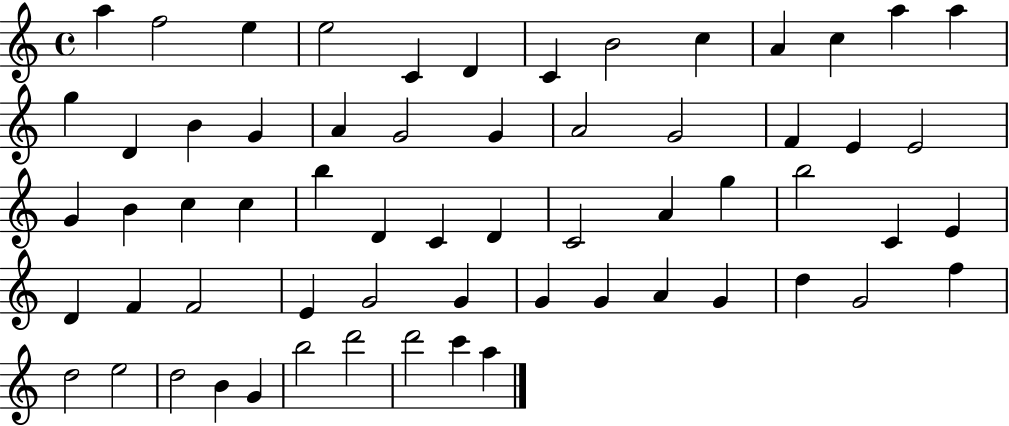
{
  \clef treble
  \time 4/4
  \defaultTimeSignature
  \key c \major
  a''4 f''2 e''4 | e''2 c'4 d'4 | c'4 b'2 c''4 | a'4 c''4 a''4 a''4 | \break g''4 d'4 b'4 g'4 | a'4 g'2 g'4 | a'2 g'2 | f'4 e'4 e'2 | \break g'4 b'4 c''4 c''4 | b''4 d'4 c'4 d'4 | c'2 a'4 g''4 | b''2 c'4 e'4 | \break d'4 f'4 f'2 | e'4 g'2 g'4 | g'4 g'4 a'4 g'4 | d''4 g'2 f''4 | \break d''2 e''2 | d''2 b'4 g'4 | b''2 d'''2 | d'''2 c'''4 a''4 | \break \bar "|."
}